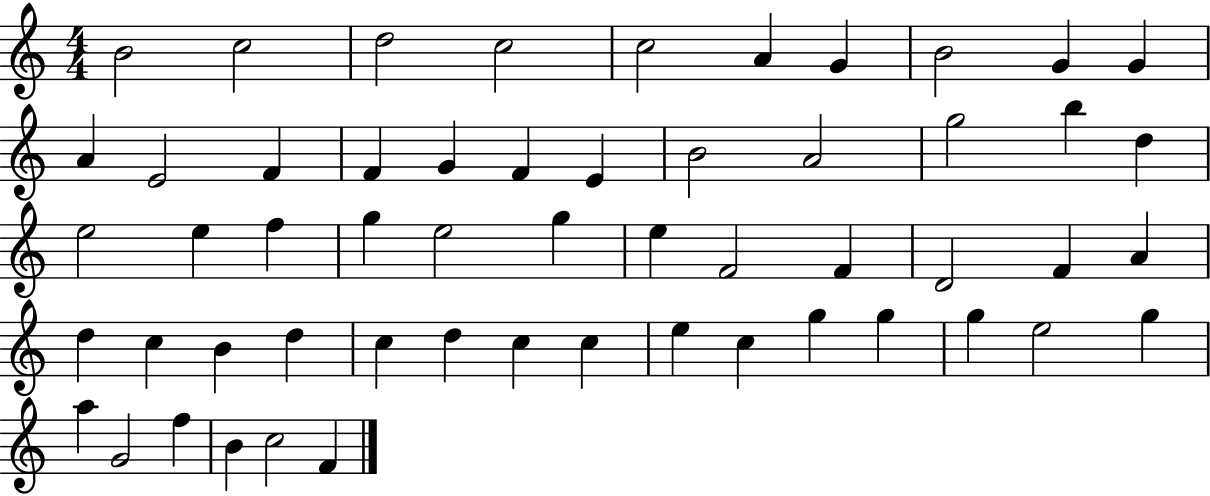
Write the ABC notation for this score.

X:1
T:
M:4/4
L:1/8
K:C
B4 c4 | d4 c4 | c4 A2 G2 | B4 G2 G2 |
A2 E4 F2 | F2 G2 F2 E2 | B4 A4 | g4 b2 d2 |
e4 e2 f2 | g2 e4 g2 | e2 F4 F2 | D4 F2 A2 |
d2 c2 B2 d2 | c2 d2 c2 c2 | e2 c2 g2 g2 | g2 e4 g2 |
a2 G4 f2 | B2 c4 F2 |]